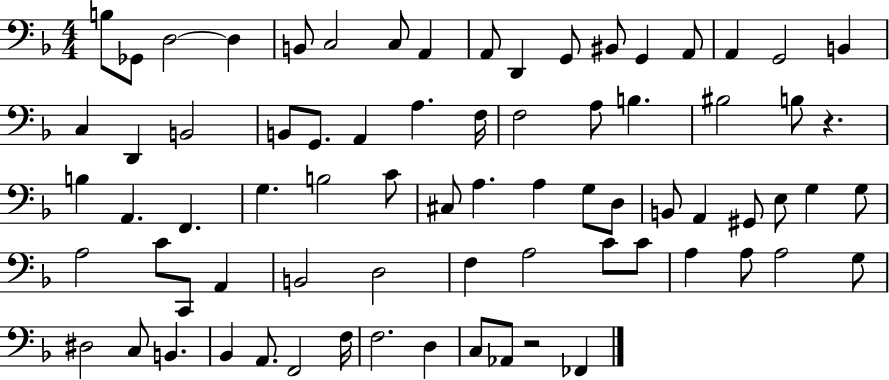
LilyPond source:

{
  \clef bass
  \numericTimeSignature
  \time 4/4
  \key f \major
  b8 ges,8 d2~ d4 | b,8 c2 c8 a,4 | a,8 d,4 g,8 bis,8 g,4 a,8 | a,4 g,2 b,4 | \break c4 d,4 b,2 | b,8 g,8. a,4 a4. f16 | f2 a8 b4. | bis2 b8 r4. | \break b4 a,4. f,4. | g4. b2 c'8 | cis8 a4. a4 g8 d8 | b,8 a,4 gis,8 e8 g4 g8 | \break a2 c'8 c,8 a,4 | b,2 d2 | f4 a2 c'8 c'8 | a4 a8 a2 g8 | \break dis2 c8 b,4. | bes,4 a,8. f,2 f16 | f2. d4 | c8 aes,8 r2 fes,4 | \break \bar "|."
}